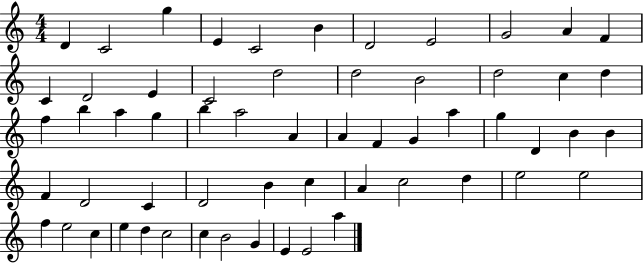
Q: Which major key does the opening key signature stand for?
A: C major